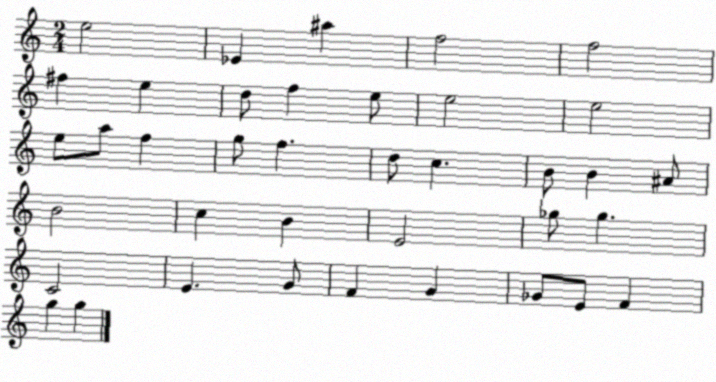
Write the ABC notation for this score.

X:1
T:
M:2/4
L:1/8
K:C
e4 | _E2 ^a2 | f4 | f4 |
^f2 e2 | d f2 e | e4 | e4 |
e a f2 | g f3 | d c3 | B B2 ^A |
B4 | c2 B2 | E4 | _g _g3 |
C4 | E3 G | F2 G2 | _G E F2 |
g2 g2 |]